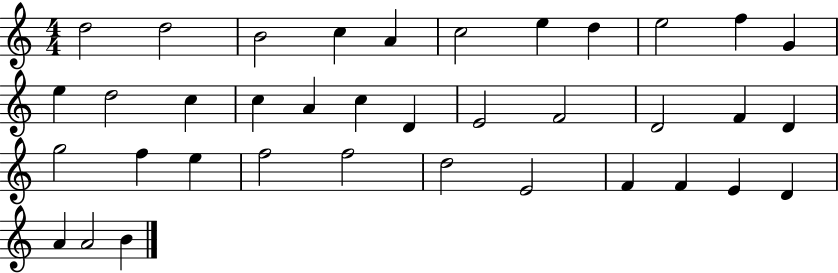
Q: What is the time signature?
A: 4/4